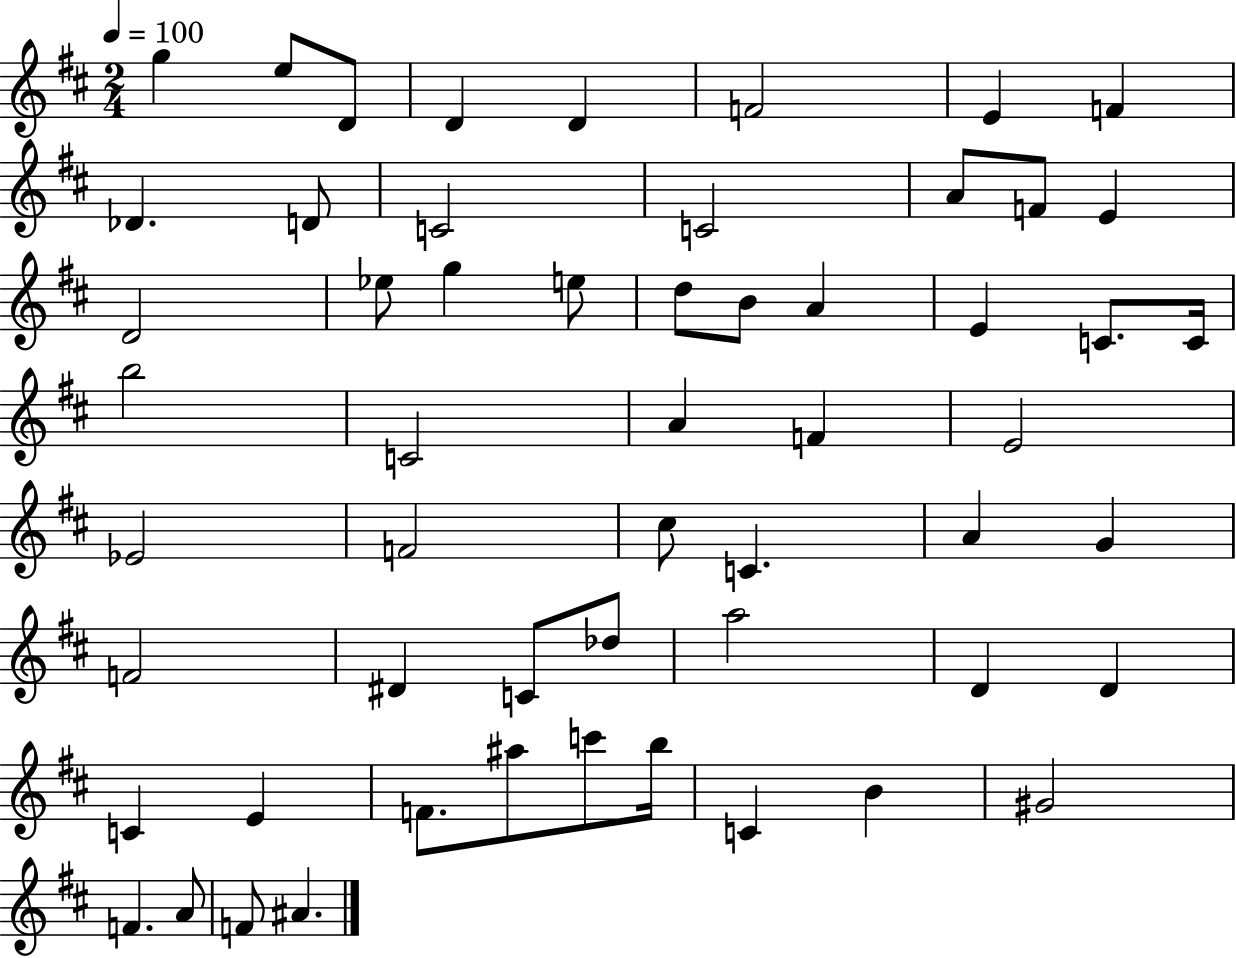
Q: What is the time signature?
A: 2/4